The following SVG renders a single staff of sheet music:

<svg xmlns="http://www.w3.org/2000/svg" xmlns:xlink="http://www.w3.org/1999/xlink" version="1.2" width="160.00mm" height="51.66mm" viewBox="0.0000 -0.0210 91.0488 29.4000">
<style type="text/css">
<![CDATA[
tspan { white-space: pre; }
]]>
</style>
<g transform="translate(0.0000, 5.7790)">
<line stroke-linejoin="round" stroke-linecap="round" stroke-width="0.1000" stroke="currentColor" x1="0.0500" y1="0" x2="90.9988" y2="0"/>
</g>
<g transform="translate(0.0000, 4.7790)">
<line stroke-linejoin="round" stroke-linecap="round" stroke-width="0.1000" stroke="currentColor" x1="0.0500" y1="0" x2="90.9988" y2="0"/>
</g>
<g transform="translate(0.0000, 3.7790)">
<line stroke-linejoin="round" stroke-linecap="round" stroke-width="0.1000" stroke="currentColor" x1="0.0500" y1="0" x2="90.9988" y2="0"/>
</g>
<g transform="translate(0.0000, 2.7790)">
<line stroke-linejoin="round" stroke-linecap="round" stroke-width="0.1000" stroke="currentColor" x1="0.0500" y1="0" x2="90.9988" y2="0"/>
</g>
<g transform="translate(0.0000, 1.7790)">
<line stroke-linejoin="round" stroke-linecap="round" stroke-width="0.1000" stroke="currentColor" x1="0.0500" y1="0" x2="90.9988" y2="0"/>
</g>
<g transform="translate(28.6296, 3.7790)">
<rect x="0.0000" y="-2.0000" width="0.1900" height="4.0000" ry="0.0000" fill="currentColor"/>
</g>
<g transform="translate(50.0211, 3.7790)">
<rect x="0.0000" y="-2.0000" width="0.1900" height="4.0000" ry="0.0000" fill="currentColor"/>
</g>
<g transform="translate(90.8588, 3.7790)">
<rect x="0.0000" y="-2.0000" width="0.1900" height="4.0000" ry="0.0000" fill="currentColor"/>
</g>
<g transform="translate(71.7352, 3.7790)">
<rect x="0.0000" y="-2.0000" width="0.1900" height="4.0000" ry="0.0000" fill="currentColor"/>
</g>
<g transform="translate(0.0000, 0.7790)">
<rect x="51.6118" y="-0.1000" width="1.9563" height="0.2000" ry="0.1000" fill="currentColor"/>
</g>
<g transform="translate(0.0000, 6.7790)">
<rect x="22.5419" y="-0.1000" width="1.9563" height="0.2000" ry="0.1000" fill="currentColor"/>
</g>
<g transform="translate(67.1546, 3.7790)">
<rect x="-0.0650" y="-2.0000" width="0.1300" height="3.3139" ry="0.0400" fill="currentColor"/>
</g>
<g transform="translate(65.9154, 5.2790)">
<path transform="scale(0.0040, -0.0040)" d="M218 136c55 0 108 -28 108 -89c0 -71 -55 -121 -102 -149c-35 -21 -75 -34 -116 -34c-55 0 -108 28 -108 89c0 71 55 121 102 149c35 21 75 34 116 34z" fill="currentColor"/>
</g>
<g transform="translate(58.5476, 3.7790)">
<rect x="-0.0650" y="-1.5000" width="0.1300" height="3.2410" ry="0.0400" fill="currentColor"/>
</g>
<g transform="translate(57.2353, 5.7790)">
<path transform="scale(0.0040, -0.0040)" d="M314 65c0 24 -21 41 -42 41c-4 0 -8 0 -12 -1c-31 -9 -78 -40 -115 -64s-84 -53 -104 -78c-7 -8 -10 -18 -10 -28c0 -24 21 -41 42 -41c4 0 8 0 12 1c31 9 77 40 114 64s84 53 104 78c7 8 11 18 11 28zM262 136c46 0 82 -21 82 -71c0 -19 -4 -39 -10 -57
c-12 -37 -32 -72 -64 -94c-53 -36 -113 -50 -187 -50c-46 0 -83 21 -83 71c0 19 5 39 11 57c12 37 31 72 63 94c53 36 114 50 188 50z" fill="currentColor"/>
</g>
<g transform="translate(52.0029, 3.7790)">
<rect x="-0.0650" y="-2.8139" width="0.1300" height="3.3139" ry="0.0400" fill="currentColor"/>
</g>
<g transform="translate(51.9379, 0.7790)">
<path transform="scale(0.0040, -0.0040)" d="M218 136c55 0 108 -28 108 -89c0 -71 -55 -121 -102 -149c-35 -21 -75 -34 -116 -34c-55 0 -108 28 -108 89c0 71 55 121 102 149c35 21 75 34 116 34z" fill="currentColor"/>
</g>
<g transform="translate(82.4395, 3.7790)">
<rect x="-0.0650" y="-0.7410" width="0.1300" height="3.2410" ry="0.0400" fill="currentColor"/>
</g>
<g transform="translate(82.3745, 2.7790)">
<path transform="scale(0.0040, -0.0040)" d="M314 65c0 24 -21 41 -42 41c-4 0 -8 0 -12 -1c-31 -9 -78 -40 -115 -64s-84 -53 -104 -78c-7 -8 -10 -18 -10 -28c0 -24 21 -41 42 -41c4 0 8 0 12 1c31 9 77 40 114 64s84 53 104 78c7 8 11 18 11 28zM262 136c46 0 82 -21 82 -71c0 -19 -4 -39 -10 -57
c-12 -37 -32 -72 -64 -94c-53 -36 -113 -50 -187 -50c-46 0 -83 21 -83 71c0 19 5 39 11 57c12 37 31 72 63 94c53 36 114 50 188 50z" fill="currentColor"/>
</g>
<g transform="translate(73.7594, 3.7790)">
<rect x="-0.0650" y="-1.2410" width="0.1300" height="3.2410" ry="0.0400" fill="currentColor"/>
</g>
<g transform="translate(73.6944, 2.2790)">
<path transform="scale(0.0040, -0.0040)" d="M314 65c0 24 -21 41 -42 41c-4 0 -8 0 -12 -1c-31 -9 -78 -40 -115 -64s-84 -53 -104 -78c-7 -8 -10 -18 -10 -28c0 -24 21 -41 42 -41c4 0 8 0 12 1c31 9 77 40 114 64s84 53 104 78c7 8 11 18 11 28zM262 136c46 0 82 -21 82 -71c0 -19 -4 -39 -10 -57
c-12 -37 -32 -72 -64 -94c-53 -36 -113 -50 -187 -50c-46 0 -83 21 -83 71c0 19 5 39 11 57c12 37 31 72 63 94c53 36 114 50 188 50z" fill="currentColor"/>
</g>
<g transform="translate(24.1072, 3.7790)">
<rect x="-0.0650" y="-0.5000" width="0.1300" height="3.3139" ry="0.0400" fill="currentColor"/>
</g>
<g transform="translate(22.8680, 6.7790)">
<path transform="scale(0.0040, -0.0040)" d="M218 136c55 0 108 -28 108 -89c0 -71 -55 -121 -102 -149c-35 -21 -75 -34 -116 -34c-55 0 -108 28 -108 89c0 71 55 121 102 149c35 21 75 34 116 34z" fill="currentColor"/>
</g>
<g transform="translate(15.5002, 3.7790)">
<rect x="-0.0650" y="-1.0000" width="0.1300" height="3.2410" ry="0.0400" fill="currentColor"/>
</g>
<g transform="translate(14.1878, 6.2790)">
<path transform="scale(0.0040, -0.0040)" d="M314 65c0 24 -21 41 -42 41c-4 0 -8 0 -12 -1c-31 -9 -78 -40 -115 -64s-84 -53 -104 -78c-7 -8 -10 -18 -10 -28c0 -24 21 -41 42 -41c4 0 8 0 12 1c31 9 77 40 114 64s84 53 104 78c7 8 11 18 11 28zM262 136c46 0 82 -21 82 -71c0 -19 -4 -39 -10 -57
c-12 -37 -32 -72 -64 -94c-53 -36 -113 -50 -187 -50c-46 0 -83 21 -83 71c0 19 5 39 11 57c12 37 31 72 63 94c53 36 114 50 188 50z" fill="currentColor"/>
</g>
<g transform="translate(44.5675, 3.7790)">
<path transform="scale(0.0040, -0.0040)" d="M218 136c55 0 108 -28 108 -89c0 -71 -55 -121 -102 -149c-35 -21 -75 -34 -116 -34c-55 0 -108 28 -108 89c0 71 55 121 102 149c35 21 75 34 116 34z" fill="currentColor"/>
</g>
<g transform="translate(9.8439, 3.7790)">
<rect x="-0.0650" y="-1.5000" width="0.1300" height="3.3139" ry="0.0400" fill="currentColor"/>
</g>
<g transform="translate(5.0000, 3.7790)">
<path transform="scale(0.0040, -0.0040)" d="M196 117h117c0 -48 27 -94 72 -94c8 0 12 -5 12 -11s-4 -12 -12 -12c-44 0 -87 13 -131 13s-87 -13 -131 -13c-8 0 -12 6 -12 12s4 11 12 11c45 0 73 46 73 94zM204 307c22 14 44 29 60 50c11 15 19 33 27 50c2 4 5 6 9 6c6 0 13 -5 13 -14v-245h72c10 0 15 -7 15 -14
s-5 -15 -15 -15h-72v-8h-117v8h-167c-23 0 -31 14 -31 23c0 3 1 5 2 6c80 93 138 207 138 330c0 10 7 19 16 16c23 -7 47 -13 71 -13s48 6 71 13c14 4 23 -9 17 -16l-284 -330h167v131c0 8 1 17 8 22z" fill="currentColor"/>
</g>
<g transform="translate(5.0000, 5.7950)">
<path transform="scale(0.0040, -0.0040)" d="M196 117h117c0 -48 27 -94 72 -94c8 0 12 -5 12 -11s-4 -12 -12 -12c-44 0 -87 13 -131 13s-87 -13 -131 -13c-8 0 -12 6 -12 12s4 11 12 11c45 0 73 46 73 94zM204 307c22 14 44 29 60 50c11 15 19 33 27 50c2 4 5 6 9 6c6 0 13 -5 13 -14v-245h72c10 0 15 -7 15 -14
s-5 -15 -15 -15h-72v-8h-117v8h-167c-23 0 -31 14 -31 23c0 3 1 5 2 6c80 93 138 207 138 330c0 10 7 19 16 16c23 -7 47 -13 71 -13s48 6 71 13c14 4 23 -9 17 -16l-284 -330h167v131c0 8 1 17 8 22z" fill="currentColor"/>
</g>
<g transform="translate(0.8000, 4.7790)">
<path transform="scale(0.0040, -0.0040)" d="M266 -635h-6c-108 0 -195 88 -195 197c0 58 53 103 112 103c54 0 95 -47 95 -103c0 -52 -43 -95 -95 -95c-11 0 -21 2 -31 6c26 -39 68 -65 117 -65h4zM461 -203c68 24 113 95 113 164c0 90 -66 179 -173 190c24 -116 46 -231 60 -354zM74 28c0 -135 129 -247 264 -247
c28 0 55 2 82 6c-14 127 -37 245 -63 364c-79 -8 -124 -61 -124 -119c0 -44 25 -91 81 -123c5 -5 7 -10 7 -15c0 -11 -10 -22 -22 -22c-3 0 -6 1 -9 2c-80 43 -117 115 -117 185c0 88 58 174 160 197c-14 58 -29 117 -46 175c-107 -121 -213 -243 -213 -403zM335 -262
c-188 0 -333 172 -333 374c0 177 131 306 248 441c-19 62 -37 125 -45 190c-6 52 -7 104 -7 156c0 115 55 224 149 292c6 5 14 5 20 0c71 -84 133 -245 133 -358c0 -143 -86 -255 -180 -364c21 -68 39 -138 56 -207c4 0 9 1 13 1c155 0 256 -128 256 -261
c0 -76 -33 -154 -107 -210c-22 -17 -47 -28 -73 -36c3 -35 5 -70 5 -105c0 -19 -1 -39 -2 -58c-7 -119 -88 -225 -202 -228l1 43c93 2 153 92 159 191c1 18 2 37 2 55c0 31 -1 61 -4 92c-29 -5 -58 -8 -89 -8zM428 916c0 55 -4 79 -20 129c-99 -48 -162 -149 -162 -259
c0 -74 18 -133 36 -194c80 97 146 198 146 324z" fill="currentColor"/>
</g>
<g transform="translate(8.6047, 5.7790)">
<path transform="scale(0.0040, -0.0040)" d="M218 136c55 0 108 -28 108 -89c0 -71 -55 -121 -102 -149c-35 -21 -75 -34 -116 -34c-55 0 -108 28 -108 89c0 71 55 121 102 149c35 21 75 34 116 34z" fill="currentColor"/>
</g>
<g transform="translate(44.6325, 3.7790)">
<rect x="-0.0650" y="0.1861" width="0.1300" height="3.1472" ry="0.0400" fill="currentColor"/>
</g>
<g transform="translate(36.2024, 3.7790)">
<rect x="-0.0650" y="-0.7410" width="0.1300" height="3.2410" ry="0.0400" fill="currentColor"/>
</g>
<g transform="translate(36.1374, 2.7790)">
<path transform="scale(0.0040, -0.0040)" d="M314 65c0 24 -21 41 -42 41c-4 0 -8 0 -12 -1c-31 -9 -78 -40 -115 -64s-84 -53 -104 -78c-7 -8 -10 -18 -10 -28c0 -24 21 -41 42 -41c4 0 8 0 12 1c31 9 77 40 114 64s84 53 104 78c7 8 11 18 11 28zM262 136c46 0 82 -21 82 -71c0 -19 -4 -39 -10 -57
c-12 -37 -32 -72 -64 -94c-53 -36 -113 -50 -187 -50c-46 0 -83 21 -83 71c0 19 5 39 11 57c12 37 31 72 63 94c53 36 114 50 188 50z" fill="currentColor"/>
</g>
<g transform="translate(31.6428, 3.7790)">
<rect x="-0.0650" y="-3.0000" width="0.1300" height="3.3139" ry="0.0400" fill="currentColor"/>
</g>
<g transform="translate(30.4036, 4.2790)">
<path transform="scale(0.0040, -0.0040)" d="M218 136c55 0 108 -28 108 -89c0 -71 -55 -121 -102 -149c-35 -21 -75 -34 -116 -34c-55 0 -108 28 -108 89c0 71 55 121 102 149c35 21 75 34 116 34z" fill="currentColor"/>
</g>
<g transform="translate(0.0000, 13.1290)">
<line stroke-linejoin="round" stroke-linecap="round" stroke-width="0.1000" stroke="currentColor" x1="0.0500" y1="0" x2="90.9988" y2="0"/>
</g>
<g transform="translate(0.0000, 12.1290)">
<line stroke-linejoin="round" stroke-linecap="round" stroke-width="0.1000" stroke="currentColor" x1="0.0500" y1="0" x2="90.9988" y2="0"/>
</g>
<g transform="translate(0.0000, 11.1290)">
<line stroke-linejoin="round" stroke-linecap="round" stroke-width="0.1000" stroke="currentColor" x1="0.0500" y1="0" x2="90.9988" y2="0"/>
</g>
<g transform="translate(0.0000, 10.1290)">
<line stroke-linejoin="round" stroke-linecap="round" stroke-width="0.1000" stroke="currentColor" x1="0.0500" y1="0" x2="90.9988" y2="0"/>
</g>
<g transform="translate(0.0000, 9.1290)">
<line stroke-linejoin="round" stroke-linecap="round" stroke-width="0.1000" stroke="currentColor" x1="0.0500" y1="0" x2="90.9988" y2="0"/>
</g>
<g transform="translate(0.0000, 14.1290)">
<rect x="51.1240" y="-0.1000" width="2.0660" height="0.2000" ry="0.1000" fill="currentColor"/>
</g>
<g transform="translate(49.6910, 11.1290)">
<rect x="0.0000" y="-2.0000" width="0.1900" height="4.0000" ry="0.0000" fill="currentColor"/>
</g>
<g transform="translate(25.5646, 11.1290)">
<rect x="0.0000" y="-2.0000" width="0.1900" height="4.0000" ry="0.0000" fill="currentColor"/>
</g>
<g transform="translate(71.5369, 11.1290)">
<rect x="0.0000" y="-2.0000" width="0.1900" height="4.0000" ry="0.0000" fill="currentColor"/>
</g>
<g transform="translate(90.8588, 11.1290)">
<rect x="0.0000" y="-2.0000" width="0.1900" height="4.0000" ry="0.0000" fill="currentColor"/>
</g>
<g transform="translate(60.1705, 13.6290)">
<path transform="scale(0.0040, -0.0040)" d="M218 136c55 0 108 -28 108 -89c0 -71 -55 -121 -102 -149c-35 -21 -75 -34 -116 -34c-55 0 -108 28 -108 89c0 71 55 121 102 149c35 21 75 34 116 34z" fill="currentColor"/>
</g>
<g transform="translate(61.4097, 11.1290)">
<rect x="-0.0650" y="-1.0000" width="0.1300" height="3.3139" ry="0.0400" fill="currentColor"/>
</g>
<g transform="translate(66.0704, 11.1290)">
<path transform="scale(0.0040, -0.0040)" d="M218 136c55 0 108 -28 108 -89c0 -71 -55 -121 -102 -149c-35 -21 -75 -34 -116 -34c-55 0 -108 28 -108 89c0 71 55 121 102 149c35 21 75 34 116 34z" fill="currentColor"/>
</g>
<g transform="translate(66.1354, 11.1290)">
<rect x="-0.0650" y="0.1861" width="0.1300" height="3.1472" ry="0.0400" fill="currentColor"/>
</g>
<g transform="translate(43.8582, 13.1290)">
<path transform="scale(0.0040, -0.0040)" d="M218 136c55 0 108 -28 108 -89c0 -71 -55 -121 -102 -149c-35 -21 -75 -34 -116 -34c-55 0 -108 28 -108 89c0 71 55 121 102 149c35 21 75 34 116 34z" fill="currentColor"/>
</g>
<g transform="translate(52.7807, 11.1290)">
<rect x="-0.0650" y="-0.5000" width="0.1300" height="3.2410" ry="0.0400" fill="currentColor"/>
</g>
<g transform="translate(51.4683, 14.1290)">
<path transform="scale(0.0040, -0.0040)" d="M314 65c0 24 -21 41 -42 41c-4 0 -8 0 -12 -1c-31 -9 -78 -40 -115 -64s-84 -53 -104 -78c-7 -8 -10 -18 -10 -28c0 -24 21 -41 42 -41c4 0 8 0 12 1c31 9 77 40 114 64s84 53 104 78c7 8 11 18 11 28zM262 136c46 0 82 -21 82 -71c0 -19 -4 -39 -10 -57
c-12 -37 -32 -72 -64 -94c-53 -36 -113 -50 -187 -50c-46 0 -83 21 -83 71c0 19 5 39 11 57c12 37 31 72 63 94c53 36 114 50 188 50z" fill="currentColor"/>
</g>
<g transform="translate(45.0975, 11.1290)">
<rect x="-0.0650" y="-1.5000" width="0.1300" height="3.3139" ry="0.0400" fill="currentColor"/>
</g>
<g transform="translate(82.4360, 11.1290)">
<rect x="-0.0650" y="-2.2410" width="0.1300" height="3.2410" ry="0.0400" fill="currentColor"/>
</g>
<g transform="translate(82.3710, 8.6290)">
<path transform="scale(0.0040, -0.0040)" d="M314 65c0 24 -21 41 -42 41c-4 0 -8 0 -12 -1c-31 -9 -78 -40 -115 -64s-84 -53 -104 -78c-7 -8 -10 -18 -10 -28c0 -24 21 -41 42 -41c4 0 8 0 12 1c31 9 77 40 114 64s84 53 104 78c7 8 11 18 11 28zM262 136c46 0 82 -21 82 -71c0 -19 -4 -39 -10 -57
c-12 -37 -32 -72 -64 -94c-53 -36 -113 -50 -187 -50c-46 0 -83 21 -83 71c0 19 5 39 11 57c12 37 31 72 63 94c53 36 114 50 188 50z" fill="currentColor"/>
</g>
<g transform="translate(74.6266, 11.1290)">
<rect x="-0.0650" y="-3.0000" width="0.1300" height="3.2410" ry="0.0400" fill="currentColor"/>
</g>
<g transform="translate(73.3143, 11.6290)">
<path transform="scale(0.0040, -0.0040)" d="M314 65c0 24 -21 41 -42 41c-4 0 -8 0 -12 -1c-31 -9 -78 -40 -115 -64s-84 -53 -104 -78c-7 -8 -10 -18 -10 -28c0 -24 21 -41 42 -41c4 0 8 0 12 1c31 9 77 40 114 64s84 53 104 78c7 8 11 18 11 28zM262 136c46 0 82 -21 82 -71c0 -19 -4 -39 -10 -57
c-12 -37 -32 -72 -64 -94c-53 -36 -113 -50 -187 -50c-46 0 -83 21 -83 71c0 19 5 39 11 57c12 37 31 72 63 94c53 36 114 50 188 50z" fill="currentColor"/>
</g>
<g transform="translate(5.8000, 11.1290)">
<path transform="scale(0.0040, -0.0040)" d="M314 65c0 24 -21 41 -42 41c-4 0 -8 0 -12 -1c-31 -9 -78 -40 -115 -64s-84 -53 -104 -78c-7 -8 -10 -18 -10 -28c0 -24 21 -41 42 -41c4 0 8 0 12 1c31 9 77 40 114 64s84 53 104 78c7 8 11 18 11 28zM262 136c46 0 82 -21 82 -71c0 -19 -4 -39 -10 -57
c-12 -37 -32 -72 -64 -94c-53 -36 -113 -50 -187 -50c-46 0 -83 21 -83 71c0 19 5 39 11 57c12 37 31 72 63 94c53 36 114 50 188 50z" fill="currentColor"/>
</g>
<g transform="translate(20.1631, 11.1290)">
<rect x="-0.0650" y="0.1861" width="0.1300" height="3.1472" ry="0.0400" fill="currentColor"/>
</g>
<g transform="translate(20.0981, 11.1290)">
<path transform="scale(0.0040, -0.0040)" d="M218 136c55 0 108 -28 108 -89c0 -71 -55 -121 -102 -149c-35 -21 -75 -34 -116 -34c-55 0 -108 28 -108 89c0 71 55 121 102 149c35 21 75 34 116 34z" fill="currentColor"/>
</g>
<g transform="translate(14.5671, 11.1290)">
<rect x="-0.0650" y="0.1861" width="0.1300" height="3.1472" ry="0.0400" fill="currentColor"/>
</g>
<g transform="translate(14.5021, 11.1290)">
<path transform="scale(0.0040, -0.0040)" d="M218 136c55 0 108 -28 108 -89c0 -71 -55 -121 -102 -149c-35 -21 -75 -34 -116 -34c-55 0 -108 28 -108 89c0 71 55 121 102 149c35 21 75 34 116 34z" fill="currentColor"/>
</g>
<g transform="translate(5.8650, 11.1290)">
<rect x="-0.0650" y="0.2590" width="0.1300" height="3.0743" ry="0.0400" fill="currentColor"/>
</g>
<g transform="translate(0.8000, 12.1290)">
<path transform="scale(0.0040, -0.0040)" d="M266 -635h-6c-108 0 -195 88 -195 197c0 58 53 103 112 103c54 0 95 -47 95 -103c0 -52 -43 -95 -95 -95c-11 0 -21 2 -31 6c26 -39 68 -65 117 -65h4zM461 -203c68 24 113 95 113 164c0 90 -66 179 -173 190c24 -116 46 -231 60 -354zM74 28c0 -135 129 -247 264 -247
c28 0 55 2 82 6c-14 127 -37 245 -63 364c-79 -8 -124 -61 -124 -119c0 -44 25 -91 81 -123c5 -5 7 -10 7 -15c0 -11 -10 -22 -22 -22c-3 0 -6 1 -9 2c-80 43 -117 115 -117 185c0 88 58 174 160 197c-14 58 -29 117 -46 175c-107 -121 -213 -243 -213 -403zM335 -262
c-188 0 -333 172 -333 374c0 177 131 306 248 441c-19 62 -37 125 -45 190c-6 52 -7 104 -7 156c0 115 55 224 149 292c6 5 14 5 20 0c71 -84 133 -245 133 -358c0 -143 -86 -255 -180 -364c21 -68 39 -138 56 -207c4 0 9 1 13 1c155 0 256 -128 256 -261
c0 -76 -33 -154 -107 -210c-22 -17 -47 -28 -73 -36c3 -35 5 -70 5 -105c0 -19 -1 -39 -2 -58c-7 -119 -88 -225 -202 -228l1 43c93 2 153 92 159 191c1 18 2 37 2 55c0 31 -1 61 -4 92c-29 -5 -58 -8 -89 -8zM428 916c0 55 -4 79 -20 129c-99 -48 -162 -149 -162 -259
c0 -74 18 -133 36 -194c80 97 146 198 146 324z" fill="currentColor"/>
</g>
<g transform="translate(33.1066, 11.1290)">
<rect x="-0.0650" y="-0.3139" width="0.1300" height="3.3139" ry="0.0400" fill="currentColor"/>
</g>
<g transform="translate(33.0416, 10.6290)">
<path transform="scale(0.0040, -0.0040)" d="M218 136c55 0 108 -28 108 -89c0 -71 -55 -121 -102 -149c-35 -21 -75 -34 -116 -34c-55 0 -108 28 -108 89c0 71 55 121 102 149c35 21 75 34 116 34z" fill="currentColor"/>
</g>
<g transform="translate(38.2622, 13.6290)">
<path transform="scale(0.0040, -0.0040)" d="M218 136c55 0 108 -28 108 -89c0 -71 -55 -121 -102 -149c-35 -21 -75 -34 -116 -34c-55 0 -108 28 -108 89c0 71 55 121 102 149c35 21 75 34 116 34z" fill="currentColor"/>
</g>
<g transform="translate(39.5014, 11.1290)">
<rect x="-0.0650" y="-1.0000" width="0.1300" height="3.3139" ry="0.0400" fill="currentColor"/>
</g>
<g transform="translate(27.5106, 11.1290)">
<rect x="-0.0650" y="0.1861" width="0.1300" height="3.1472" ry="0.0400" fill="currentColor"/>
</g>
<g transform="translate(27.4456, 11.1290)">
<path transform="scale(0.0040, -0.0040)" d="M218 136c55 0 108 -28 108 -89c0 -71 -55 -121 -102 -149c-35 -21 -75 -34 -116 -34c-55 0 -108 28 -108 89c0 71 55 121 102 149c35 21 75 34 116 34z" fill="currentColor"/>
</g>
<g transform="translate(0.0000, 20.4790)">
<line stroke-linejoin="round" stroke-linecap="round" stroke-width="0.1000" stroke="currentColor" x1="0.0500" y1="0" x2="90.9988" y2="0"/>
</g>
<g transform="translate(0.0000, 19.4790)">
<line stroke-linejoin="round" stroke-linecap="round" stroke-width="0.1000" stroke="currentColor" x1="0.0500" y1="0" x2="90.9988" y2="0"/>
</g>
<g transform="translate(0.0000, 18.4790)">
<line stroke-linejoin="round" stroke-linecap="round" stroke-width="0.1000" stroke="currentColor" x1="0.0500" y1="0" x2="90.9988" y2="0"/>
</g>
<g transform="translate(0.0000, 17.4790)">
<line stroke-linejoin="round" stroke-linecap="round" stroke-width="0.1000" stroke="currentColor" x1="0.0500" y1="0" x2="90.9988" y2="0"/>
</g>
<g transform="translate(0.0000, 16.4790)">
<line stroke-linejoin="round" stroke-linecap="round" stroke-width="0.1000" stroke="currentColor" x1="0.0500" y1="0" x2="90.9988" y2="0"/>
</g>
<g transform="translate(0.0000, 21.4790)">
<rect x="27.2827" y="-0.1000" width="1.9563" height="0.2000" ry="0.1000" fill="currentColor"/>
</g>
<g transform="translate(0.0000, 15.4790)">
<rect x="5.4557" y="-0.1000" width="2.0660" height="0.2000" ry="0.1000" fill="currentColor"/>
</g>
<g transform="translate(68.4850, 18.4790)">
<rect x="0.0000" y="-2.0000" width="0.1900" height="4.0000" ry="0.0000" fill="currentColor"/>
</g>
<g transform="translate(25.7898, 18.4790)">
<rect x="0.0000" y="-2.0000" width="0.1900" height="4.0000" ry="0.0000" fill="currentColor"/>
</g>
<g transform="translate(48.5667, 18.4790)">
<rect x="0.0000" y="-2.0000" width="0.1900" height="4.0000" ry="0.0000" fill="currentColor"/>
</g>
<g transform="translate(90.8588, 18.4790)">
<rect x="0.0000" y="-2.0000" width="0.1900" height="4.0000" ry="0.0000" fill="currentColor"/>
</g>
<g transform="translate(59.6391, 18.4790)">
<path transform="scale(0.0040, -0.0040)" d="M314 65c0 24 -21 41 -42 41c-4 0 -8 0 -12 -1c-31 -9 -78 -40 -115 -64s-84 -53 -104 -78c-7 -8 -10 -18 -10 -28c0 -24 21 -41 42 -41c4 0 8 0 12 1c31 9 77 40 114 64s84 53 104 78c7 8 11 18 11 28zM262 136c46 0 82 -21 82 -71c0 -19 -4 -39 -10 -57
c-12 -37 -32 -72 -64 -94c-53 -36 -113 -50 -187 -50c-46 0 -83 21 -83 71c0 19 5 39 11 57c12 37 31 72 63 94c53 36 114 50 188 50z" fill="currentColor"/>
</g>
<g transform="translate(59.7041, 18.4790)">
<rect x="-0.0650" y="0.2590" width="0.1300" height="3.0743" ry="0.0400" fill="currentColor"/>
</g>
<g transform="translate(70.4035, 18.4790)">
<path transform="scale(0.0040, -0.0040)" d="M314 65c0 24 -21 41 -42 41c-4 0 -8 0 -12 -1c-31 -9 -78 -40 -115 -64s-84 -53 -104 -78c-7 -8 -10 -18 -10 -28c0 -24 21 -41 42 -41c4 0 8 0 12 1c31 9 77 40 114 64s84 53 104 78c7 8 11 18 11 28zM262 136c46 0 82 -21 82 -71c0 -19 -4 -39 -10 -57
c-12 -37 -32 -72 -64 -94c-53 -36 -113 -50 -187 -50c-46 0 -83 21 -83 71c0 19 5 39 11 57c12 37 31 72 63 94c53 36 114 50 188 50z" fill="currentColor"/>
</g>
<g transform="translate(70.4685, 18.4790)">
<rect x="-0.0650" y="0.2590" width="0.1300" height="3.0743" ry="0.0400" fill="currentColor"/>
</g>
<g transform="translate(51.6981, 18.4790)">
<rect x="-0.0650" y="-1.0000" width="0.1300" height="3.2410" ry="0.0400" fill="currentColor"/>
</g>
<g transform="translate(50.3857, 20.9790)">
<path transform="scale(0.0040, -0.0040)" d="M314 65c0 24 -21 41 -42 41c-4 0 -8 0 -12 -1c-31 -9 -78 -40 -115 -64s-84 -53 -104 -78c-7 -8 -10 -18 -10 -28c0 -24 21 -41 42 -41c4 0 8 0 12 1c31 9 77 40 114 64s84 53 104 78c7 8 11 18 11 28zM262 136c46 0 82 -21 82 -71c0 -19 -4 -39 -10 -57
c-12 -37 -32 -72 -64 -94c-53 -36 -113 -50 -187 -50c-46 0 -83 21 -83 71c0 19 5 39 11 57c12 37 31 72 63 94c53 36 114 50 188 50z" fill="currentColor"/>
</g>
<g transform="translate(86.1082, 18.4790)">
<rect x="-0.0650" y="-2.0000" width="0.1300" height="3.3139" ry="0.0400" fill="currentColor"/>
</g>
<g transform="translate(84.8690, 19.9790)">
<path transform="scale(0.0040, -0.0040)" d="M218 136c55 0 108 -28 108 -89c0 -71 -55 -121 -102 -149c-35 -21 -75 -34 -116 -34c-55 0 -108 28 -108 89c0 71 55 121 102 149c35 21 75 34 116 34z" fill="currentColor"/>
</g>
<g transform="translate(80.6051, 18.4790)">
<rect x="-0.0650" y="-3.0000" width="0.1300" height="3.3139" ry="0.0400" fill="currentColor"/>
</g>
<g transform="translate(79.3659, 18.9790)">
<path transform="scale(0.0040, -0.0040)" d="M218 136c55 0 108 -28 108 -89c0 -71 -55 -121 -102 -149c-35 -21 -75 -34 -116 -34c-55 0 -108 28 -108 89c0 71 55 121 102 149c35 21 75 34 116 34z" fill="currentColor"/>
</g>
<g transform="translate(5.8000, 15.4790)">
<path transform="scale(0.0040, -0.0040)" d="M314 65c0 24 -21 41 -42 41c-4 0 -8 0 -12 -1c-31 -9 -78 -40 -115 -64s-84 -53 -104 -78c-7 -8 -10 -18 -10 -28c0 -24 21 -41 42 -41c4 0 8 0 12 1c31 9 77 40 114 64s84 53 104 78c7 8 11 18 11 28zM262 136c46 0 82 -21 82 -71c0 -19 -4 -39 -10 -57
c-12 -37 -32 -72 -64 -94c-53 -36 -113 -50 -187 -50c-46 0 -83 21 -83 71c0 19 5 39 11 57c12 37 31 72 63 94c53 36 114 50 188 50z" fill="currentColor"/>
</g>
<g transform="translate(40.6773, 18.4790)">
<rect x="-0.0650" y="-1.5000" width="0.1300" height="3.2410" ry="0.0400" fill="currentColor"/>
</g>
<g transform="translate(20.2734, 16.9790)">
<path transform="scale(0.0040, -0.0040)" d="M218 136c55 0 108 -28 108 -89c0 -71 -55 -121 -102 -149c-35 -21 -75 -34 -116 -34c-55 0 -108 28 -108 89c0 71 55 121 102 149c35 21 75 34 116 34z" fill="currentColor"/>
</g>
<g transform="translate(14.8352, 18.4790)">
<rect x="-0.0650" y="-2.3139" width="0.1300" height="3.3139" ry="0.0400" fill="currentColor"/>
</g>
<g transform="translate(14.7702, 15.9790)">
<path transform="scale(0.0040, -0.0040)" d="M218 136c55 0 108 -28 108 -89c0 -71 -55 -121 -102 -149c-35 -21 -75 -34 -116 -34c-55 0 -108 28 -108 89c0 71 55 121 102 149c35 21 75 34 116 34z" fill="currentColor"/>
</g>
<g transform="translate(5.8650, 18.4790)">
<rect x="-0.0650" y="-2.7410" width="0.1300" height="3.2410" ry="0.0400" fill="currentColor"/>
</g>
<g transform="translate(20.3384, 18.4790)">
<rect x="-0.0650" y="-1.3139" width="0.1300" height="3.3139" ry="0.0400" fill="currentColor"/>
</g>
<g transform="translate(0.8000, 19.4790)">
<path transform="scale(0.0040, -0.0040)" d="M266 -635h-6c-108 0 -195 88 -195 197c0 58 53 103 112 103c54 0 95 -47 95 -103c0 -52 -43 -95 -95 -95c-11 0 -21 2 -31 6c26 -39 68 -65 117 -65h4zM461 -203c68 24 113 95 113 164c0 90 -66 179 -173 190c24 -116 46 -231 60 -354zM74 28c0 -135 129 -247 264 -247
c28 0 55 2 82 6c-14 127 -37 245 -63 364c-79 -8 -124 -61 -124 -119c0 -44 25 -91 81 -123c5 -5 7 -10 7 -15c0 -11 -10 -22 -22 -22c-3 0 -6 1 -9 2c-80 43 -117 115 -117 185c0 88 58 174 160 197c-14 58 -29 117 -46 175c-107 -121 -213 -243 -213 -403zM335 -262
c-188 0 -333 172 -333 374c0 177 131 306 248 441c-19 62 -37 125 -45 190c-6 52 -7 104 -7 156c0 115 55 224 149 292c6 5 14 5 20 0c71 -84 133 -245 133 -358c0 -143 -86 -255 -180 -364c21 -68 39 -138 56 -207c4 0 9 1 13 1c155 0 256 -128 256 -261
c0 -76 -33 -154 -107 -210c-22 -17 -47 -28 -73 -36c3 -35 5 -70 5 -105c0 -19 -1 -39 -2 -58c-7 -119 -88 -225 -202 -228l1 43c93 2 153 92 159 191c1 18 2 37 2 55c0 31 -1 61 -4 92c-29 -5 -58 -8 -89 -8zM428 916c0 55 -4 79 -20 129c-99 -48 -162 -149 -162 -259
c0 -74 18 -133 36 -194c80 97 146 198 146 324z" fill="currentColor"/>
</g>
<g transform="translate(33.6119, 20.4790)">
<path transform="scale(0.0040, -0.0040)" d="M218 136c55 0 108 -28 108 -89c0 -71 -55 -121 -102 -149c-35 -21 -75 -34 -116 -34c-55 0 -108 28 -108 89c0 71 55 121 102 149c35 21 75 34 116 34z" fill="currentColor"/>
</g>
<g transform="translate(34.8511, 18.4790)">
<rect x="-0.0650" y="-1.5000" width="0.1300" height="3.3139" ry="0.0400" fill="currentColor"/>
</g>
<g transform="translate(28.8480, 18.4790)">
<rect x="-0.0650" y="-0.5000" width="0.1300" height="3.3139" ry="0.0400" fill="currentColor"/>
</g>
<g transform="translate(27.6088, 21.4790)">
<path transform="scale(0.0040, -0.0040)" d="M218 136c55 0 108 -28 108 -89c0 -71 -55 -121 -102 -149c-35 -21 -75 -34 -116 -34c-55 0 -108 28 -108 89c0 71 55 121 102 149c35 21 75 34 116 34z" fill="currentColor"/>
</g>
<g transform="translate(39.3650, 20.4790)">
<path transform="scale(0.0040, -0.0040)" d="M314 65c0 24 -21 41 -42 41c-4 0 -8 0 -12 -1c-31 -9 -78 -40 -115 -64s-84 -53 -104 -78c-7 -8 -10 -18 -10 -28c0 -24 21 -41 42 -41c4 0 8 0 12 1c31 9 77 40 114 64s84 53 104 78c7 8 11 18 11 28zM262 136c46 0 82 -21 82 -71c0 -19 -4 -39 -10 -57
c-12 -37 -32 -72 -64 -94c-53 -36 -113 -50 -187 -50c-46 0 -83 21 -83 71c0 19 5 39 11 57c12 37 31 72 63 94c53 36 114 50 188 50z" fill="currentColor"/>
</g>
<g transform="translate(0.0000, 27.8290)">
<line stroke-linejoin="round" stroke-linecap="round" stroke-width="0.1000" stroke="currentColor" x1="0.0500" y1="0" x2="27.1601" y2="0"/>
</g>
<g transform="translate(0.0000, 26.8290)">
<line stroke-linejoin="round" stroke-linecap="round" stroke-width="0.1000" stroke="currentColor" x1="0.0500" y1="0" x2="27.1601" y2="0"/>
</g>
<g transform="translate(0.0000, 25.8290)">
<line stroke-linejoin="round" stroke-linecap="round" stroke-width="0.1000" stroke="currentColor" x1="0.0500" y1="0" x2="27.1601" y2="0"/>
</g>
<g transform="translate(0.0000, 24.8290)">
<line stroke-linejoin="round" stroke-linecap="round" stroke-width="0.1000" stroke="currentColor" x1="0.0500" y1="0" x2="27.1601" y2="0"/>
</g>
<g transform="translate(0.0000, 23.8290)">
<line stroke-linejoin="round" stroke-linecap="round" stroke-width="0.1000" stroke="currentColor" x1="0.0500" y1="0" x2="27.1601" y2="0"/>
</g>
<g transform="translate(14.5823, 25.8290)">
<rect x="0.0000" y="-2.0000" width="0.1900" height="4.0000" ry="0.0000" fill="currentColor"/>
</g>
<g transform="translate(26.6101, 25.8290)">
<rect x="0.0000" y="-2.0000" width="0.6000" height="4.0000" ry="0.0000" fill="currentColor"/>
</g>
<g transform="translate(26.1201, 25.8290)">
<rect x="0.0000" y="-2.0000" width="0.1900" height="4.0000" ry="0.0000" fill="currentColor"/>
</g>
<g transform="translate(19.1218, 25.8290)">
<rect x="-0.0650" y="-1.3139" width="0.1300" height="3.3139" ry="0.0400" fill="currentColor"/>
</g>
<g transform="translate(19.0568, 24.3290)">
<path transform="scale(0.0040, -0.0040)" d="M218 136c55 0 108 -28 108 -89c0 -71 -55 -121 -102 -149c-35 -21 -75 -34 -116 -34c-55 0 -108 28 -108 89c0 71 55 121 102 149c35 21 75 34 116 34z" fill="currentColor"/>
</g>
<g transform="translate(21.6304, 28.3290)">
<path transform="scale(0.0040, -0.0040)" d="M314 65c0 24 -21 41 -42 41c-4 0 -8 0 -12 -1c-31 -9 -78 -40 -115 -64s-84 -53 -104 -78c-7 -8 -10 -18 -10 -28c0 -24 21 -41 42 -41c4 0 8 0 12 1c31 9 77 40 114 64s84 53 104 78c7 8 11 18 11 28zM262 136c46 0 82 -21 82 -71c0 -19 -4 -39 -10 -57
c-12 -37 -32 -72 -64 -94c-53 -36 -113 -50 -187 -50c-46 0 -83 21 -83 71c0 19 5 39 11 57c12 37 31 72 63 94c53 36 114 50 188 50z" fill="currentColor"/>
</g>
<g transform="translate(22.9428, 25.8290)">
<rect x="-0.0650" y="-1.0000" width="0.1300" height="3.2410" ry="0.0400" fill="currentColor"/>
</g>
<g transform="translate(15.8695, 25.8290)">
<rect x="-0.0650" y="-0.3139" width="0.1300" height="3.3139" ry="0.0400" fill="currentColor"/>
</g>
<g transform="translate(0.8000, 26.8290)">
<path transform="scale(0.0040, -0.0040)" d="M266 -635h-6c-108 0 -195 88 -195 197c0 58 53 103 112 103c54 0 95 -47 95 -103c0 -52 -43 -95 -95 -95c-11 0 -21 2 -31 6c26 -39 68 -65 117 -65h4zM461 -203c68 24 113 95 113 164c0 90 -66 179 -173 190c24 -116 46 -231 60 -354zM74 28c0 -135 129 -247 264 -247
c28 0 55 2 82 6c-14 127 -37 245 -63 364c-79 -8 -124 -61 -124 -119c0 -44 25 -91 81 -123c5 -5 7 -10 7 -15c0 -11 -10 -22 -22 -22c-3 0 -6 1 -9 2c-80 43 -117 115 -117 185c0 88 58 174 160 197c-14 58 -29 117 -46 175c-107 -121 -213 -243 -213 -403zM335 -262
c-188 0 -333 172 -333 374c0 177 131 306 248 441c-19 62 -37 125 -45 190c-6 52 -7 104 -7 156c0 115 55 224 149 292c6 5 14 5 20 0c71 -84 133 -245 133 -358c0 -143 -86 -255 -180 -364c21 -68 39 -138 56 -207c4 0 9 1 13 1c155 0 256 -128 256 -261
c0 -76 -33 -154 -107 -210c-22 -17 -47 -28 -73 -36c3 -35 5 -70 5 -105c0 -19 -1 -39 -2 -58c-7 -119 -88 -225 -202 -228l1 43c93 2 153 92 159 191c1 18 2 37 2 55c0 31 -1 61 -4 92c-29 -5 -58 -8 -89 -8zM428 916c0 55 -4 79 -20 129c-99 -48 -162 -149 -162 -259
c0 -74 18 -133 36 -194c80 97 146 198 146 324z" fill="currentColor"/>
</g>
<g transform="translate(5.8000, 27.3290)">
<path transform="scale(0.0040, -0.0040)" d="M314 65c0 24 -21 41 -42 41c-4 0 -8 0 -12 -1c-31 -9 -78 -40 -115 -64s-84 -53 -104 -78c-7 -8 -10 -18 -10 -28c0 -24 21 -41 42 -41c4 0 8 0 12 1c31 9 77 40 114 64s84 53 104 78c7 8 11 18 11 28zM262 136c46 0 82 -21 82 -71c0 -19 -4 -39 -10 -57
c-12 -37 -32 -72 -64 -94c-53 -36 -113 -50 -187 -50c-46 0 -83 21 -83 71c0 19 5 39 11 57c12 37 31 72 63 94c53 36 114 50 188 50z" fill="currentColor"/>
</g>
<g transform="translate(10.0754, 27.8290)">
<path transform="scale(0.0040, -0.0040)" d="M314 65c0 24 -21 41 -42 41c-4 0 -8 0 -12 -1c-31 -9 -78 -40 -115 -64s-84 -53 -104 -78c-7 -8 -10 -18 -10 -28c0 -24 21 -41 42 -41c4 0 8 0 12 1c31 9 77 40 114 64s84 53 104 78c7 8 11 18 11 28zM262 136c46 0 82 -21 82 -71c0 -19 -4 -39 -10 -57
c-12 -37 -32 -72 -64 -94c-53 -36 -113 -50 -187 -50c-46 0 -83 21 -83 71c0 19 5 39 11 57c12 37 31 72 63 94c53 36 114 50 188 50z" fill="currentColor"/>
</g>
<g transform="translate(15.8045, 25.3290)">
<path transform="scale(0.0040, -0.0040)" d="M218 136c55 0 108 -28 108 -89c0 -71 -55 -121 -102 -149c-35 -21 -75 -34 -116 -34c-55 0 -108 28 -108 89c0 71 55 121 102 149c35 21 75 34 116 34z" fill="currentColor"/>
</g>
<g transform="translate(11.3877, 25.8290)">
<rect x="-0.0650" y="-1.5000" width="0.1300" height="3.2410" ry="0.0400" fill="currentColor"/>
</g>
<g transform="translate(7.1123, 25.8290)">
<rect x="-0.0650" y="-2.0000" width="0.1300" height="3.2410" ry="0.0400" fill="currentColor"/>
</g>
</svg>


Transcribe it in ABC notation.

X:1
T:
M:4/4
L:1/8
K:C
E2 D4 C2 | A2 d4 B2 | a2 E4 F2 | e4 d4 |
B4 B2 B2 | B2 c2 D2 E2 | C4 D2 B2 | A4 g4 |
a4 g2 e2 | C2 E2 E4 | D4 B4 | B4 A2 F2 |
F4 E4 | c2 e2 D4 |]